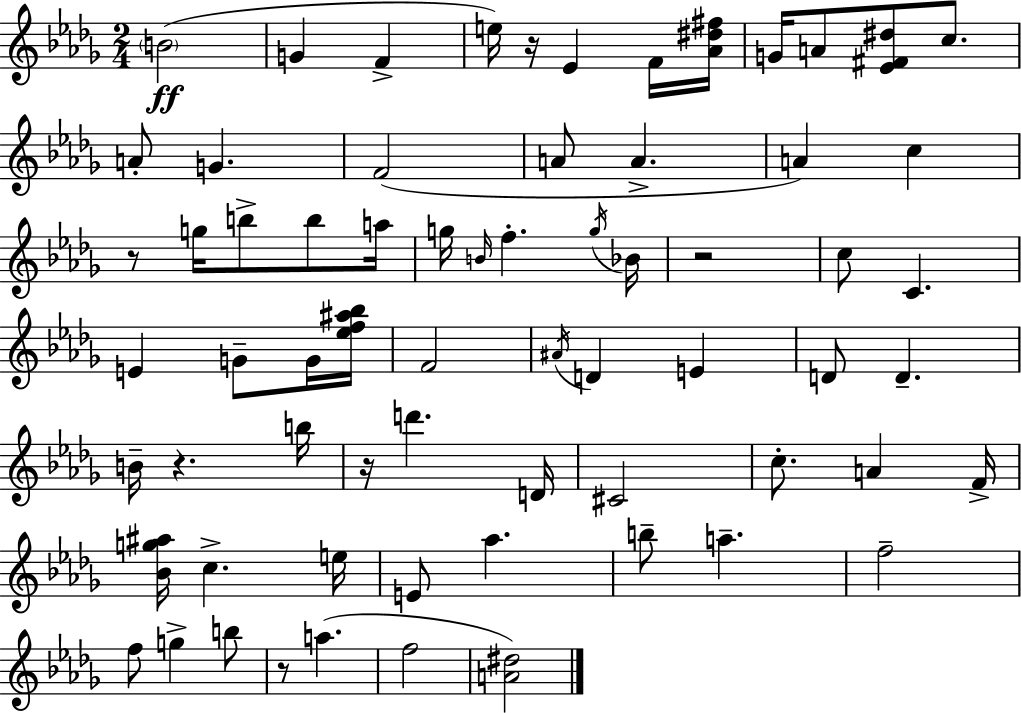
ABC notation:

X:1
T:
M:2/4
L:1/8
K:Bbm
(!ff!=B4 | =G2 !accent!F2 | =e/2) z/2 _E2 F/2 [A^d^f]/2 | =G/2 =A [E^F^d] c3/2 |
.=A =G3 | (F4 | =A !accent!=A3 | =A2) c2 |
z =g/2 !accent!=b =b =a/2 | =g/2 {=B/2} .f3 {/=g/2} _B/2 | z4 | c C3 |
=E2 !tenuto!=G =G/2 [_ef^ab]/2 | F4 | {/^A/2} =D2 =E2 | =D !tenuto!=D3 |
!tenuto!=B/2 z3 =b/2 | z/2 =d'3 =D/2 | ^C4 | .c3/2 =A2 !accent!F/2 |
[B=g^a]/2 !accent!c3 =e/2 | =E a3 | !tenuto!=b !tenuto!=a3 | !tenuto!f4 |
f !accent!=g2 =b | z (=a3 | f4 | [=A^d]4) |]